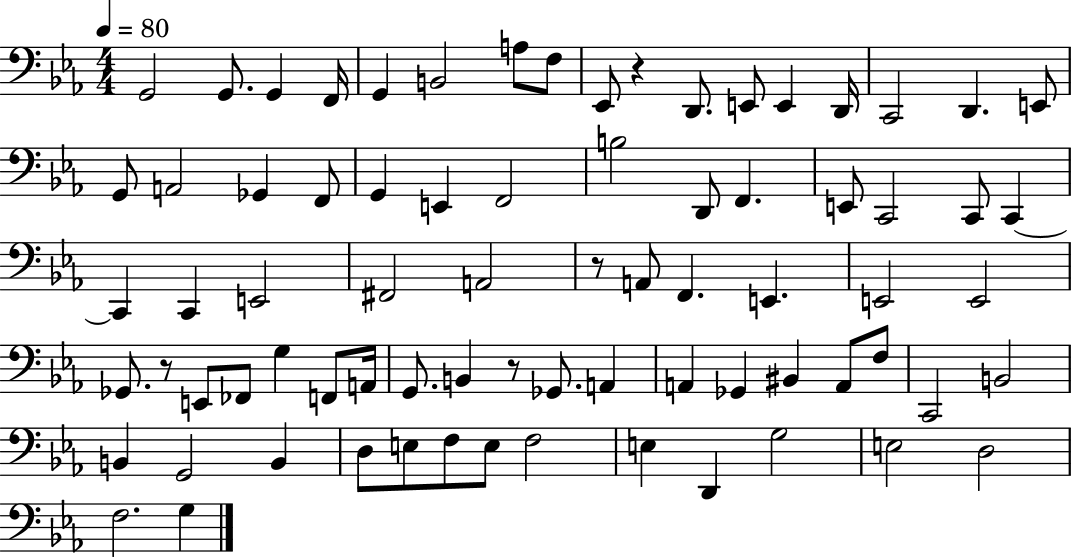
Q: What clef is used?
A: bass